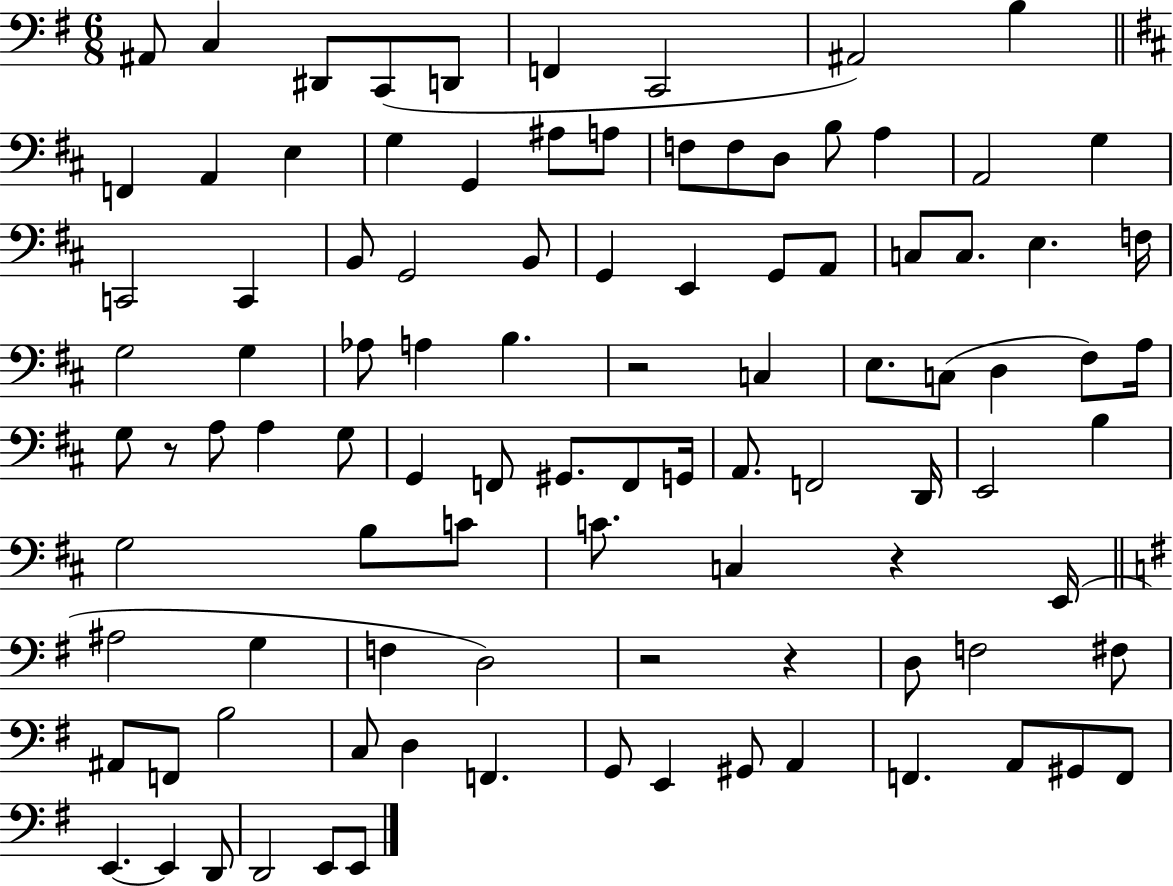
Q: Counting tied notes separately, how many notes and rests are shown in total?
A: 99